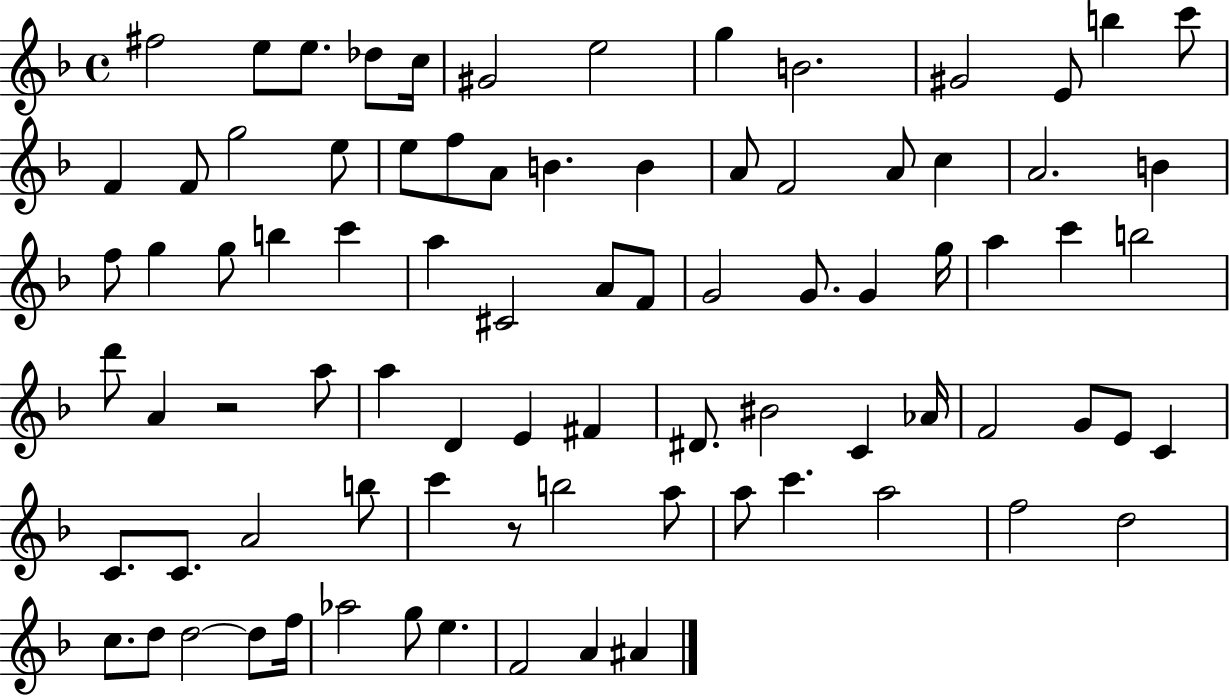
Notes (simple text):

F#5/h E5/e E5/e. Db5/e C5/s G#4/h E5/h G5/q B4/h. G#4/h E4/e B5/q C6/e F4/q F4/e G5/h E5/e E5/e F5/e A4/e B4/q. B4/q A4/e F4/h A4/e C5/q A4/h. B4/q F5/e G5/q G5/e B5/q C6/q A5/q C#4/h A4/e F4/e G4/h G4/e. G4/q G5/s A5/q C6/q B5/h D6/e A4/q R/h A5/e A5/q D4/q E4/q F#4/q D#4/e. B#4/h C4/q Ab4/s F4/h G4/e E4/e C4/q C4/e. C4/e. A4/h B5/e C6/q R/e B5/h A5/e A5/e C6/q. A5/h F5/h D5/h C5/e. D5/e D5/h D5/e F5/s Ab5/h G5/e E5/q. F4/h A4/q A#4/q